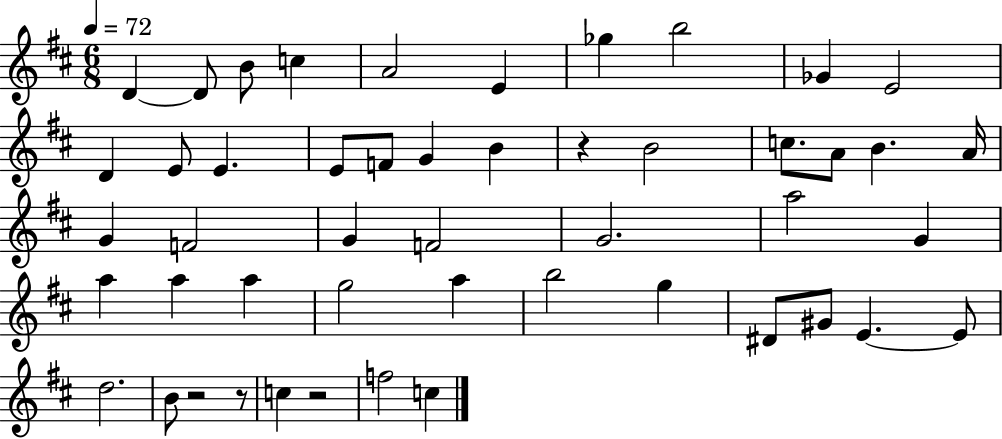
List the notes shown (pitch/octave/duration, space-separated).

D4/q D4/e B4/e C5/q A4/h E4/q Gb5/q B5/h Gb4/q E4/h D4/q E4/e E4/q. E4/e F4/e G4/q B4/q R/q B4/h C5/e. A4/e B4/q. A4/s G4/q F4/h G4/q F4/h G4/h. A5/h G4/q A5/q A5/q A5/q G5/h A5/q B5/h G5/q D#4/e G#4/e E4/q. E4/e D5/h. B4/e R/h R/e C5/q R/h F5/h C5/q